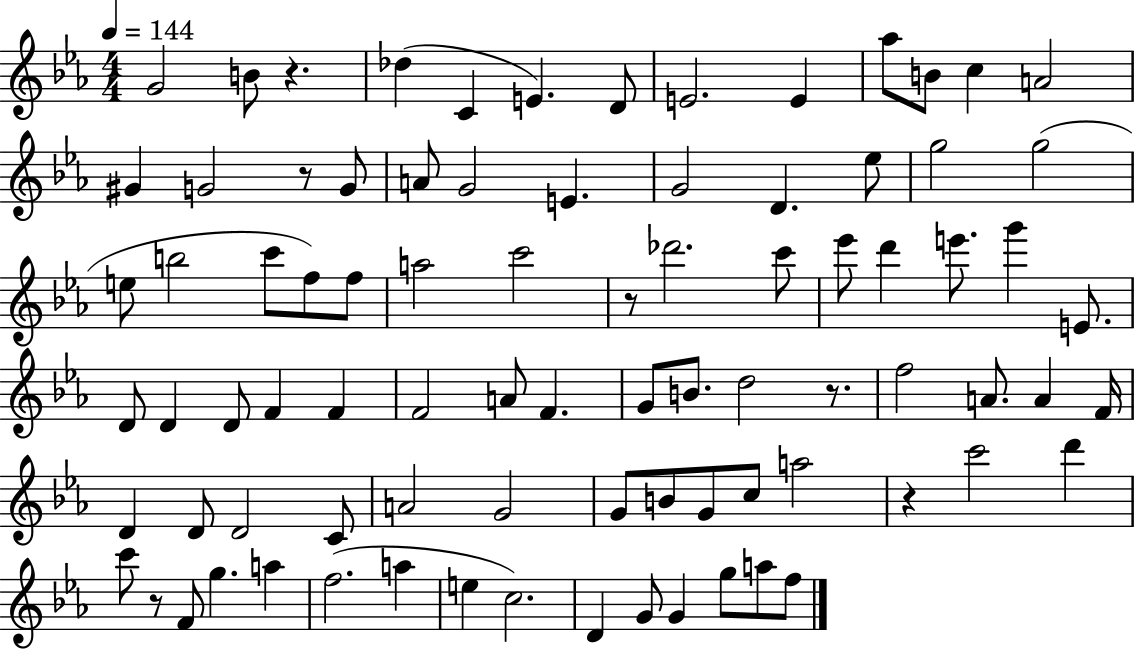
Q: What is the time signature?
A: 4/4